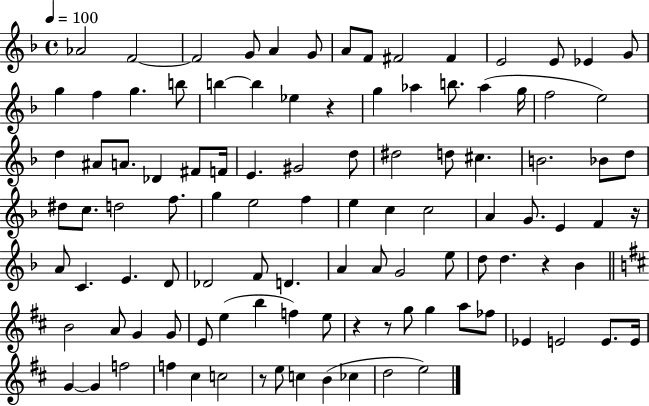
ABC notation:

X:1
T:
M:C
L:1/8
Q:1/4=100
K:F
_A4 F4- | F4 G A2 G | A F ^F4 ^F2 | E4 E _E2 G |
g2 f2 g3 =b | =b2- =b2 _e2 z2 | g2 _a2 =b3/2 (_a2 g/2 | f4 e4) |
d2 ^A =A3/2 _D2 ^F =F/2 | E3 ^G4 d | ^d4 =d ^c3 | =B6 _B d |
^d c3/2 =d4 f3/2 | g2 e4 f2 | e2 c2 c4 | A2 G3/2 E2 F2 z/2 |
A C3 E3 D | _D4 F =D3 | A2 A G4 e | d d3 z2 B2 ||
K:Bm
B4 A G2 G | E (e2 b2 =f2) e | z2 z g g2 a _f | _E2 =E4 =E3/2 =E/2 |
G2- G2 =f4 | =f2 c2 =c4 | z e =c2 (B2 _c2 | d4 e4) |]